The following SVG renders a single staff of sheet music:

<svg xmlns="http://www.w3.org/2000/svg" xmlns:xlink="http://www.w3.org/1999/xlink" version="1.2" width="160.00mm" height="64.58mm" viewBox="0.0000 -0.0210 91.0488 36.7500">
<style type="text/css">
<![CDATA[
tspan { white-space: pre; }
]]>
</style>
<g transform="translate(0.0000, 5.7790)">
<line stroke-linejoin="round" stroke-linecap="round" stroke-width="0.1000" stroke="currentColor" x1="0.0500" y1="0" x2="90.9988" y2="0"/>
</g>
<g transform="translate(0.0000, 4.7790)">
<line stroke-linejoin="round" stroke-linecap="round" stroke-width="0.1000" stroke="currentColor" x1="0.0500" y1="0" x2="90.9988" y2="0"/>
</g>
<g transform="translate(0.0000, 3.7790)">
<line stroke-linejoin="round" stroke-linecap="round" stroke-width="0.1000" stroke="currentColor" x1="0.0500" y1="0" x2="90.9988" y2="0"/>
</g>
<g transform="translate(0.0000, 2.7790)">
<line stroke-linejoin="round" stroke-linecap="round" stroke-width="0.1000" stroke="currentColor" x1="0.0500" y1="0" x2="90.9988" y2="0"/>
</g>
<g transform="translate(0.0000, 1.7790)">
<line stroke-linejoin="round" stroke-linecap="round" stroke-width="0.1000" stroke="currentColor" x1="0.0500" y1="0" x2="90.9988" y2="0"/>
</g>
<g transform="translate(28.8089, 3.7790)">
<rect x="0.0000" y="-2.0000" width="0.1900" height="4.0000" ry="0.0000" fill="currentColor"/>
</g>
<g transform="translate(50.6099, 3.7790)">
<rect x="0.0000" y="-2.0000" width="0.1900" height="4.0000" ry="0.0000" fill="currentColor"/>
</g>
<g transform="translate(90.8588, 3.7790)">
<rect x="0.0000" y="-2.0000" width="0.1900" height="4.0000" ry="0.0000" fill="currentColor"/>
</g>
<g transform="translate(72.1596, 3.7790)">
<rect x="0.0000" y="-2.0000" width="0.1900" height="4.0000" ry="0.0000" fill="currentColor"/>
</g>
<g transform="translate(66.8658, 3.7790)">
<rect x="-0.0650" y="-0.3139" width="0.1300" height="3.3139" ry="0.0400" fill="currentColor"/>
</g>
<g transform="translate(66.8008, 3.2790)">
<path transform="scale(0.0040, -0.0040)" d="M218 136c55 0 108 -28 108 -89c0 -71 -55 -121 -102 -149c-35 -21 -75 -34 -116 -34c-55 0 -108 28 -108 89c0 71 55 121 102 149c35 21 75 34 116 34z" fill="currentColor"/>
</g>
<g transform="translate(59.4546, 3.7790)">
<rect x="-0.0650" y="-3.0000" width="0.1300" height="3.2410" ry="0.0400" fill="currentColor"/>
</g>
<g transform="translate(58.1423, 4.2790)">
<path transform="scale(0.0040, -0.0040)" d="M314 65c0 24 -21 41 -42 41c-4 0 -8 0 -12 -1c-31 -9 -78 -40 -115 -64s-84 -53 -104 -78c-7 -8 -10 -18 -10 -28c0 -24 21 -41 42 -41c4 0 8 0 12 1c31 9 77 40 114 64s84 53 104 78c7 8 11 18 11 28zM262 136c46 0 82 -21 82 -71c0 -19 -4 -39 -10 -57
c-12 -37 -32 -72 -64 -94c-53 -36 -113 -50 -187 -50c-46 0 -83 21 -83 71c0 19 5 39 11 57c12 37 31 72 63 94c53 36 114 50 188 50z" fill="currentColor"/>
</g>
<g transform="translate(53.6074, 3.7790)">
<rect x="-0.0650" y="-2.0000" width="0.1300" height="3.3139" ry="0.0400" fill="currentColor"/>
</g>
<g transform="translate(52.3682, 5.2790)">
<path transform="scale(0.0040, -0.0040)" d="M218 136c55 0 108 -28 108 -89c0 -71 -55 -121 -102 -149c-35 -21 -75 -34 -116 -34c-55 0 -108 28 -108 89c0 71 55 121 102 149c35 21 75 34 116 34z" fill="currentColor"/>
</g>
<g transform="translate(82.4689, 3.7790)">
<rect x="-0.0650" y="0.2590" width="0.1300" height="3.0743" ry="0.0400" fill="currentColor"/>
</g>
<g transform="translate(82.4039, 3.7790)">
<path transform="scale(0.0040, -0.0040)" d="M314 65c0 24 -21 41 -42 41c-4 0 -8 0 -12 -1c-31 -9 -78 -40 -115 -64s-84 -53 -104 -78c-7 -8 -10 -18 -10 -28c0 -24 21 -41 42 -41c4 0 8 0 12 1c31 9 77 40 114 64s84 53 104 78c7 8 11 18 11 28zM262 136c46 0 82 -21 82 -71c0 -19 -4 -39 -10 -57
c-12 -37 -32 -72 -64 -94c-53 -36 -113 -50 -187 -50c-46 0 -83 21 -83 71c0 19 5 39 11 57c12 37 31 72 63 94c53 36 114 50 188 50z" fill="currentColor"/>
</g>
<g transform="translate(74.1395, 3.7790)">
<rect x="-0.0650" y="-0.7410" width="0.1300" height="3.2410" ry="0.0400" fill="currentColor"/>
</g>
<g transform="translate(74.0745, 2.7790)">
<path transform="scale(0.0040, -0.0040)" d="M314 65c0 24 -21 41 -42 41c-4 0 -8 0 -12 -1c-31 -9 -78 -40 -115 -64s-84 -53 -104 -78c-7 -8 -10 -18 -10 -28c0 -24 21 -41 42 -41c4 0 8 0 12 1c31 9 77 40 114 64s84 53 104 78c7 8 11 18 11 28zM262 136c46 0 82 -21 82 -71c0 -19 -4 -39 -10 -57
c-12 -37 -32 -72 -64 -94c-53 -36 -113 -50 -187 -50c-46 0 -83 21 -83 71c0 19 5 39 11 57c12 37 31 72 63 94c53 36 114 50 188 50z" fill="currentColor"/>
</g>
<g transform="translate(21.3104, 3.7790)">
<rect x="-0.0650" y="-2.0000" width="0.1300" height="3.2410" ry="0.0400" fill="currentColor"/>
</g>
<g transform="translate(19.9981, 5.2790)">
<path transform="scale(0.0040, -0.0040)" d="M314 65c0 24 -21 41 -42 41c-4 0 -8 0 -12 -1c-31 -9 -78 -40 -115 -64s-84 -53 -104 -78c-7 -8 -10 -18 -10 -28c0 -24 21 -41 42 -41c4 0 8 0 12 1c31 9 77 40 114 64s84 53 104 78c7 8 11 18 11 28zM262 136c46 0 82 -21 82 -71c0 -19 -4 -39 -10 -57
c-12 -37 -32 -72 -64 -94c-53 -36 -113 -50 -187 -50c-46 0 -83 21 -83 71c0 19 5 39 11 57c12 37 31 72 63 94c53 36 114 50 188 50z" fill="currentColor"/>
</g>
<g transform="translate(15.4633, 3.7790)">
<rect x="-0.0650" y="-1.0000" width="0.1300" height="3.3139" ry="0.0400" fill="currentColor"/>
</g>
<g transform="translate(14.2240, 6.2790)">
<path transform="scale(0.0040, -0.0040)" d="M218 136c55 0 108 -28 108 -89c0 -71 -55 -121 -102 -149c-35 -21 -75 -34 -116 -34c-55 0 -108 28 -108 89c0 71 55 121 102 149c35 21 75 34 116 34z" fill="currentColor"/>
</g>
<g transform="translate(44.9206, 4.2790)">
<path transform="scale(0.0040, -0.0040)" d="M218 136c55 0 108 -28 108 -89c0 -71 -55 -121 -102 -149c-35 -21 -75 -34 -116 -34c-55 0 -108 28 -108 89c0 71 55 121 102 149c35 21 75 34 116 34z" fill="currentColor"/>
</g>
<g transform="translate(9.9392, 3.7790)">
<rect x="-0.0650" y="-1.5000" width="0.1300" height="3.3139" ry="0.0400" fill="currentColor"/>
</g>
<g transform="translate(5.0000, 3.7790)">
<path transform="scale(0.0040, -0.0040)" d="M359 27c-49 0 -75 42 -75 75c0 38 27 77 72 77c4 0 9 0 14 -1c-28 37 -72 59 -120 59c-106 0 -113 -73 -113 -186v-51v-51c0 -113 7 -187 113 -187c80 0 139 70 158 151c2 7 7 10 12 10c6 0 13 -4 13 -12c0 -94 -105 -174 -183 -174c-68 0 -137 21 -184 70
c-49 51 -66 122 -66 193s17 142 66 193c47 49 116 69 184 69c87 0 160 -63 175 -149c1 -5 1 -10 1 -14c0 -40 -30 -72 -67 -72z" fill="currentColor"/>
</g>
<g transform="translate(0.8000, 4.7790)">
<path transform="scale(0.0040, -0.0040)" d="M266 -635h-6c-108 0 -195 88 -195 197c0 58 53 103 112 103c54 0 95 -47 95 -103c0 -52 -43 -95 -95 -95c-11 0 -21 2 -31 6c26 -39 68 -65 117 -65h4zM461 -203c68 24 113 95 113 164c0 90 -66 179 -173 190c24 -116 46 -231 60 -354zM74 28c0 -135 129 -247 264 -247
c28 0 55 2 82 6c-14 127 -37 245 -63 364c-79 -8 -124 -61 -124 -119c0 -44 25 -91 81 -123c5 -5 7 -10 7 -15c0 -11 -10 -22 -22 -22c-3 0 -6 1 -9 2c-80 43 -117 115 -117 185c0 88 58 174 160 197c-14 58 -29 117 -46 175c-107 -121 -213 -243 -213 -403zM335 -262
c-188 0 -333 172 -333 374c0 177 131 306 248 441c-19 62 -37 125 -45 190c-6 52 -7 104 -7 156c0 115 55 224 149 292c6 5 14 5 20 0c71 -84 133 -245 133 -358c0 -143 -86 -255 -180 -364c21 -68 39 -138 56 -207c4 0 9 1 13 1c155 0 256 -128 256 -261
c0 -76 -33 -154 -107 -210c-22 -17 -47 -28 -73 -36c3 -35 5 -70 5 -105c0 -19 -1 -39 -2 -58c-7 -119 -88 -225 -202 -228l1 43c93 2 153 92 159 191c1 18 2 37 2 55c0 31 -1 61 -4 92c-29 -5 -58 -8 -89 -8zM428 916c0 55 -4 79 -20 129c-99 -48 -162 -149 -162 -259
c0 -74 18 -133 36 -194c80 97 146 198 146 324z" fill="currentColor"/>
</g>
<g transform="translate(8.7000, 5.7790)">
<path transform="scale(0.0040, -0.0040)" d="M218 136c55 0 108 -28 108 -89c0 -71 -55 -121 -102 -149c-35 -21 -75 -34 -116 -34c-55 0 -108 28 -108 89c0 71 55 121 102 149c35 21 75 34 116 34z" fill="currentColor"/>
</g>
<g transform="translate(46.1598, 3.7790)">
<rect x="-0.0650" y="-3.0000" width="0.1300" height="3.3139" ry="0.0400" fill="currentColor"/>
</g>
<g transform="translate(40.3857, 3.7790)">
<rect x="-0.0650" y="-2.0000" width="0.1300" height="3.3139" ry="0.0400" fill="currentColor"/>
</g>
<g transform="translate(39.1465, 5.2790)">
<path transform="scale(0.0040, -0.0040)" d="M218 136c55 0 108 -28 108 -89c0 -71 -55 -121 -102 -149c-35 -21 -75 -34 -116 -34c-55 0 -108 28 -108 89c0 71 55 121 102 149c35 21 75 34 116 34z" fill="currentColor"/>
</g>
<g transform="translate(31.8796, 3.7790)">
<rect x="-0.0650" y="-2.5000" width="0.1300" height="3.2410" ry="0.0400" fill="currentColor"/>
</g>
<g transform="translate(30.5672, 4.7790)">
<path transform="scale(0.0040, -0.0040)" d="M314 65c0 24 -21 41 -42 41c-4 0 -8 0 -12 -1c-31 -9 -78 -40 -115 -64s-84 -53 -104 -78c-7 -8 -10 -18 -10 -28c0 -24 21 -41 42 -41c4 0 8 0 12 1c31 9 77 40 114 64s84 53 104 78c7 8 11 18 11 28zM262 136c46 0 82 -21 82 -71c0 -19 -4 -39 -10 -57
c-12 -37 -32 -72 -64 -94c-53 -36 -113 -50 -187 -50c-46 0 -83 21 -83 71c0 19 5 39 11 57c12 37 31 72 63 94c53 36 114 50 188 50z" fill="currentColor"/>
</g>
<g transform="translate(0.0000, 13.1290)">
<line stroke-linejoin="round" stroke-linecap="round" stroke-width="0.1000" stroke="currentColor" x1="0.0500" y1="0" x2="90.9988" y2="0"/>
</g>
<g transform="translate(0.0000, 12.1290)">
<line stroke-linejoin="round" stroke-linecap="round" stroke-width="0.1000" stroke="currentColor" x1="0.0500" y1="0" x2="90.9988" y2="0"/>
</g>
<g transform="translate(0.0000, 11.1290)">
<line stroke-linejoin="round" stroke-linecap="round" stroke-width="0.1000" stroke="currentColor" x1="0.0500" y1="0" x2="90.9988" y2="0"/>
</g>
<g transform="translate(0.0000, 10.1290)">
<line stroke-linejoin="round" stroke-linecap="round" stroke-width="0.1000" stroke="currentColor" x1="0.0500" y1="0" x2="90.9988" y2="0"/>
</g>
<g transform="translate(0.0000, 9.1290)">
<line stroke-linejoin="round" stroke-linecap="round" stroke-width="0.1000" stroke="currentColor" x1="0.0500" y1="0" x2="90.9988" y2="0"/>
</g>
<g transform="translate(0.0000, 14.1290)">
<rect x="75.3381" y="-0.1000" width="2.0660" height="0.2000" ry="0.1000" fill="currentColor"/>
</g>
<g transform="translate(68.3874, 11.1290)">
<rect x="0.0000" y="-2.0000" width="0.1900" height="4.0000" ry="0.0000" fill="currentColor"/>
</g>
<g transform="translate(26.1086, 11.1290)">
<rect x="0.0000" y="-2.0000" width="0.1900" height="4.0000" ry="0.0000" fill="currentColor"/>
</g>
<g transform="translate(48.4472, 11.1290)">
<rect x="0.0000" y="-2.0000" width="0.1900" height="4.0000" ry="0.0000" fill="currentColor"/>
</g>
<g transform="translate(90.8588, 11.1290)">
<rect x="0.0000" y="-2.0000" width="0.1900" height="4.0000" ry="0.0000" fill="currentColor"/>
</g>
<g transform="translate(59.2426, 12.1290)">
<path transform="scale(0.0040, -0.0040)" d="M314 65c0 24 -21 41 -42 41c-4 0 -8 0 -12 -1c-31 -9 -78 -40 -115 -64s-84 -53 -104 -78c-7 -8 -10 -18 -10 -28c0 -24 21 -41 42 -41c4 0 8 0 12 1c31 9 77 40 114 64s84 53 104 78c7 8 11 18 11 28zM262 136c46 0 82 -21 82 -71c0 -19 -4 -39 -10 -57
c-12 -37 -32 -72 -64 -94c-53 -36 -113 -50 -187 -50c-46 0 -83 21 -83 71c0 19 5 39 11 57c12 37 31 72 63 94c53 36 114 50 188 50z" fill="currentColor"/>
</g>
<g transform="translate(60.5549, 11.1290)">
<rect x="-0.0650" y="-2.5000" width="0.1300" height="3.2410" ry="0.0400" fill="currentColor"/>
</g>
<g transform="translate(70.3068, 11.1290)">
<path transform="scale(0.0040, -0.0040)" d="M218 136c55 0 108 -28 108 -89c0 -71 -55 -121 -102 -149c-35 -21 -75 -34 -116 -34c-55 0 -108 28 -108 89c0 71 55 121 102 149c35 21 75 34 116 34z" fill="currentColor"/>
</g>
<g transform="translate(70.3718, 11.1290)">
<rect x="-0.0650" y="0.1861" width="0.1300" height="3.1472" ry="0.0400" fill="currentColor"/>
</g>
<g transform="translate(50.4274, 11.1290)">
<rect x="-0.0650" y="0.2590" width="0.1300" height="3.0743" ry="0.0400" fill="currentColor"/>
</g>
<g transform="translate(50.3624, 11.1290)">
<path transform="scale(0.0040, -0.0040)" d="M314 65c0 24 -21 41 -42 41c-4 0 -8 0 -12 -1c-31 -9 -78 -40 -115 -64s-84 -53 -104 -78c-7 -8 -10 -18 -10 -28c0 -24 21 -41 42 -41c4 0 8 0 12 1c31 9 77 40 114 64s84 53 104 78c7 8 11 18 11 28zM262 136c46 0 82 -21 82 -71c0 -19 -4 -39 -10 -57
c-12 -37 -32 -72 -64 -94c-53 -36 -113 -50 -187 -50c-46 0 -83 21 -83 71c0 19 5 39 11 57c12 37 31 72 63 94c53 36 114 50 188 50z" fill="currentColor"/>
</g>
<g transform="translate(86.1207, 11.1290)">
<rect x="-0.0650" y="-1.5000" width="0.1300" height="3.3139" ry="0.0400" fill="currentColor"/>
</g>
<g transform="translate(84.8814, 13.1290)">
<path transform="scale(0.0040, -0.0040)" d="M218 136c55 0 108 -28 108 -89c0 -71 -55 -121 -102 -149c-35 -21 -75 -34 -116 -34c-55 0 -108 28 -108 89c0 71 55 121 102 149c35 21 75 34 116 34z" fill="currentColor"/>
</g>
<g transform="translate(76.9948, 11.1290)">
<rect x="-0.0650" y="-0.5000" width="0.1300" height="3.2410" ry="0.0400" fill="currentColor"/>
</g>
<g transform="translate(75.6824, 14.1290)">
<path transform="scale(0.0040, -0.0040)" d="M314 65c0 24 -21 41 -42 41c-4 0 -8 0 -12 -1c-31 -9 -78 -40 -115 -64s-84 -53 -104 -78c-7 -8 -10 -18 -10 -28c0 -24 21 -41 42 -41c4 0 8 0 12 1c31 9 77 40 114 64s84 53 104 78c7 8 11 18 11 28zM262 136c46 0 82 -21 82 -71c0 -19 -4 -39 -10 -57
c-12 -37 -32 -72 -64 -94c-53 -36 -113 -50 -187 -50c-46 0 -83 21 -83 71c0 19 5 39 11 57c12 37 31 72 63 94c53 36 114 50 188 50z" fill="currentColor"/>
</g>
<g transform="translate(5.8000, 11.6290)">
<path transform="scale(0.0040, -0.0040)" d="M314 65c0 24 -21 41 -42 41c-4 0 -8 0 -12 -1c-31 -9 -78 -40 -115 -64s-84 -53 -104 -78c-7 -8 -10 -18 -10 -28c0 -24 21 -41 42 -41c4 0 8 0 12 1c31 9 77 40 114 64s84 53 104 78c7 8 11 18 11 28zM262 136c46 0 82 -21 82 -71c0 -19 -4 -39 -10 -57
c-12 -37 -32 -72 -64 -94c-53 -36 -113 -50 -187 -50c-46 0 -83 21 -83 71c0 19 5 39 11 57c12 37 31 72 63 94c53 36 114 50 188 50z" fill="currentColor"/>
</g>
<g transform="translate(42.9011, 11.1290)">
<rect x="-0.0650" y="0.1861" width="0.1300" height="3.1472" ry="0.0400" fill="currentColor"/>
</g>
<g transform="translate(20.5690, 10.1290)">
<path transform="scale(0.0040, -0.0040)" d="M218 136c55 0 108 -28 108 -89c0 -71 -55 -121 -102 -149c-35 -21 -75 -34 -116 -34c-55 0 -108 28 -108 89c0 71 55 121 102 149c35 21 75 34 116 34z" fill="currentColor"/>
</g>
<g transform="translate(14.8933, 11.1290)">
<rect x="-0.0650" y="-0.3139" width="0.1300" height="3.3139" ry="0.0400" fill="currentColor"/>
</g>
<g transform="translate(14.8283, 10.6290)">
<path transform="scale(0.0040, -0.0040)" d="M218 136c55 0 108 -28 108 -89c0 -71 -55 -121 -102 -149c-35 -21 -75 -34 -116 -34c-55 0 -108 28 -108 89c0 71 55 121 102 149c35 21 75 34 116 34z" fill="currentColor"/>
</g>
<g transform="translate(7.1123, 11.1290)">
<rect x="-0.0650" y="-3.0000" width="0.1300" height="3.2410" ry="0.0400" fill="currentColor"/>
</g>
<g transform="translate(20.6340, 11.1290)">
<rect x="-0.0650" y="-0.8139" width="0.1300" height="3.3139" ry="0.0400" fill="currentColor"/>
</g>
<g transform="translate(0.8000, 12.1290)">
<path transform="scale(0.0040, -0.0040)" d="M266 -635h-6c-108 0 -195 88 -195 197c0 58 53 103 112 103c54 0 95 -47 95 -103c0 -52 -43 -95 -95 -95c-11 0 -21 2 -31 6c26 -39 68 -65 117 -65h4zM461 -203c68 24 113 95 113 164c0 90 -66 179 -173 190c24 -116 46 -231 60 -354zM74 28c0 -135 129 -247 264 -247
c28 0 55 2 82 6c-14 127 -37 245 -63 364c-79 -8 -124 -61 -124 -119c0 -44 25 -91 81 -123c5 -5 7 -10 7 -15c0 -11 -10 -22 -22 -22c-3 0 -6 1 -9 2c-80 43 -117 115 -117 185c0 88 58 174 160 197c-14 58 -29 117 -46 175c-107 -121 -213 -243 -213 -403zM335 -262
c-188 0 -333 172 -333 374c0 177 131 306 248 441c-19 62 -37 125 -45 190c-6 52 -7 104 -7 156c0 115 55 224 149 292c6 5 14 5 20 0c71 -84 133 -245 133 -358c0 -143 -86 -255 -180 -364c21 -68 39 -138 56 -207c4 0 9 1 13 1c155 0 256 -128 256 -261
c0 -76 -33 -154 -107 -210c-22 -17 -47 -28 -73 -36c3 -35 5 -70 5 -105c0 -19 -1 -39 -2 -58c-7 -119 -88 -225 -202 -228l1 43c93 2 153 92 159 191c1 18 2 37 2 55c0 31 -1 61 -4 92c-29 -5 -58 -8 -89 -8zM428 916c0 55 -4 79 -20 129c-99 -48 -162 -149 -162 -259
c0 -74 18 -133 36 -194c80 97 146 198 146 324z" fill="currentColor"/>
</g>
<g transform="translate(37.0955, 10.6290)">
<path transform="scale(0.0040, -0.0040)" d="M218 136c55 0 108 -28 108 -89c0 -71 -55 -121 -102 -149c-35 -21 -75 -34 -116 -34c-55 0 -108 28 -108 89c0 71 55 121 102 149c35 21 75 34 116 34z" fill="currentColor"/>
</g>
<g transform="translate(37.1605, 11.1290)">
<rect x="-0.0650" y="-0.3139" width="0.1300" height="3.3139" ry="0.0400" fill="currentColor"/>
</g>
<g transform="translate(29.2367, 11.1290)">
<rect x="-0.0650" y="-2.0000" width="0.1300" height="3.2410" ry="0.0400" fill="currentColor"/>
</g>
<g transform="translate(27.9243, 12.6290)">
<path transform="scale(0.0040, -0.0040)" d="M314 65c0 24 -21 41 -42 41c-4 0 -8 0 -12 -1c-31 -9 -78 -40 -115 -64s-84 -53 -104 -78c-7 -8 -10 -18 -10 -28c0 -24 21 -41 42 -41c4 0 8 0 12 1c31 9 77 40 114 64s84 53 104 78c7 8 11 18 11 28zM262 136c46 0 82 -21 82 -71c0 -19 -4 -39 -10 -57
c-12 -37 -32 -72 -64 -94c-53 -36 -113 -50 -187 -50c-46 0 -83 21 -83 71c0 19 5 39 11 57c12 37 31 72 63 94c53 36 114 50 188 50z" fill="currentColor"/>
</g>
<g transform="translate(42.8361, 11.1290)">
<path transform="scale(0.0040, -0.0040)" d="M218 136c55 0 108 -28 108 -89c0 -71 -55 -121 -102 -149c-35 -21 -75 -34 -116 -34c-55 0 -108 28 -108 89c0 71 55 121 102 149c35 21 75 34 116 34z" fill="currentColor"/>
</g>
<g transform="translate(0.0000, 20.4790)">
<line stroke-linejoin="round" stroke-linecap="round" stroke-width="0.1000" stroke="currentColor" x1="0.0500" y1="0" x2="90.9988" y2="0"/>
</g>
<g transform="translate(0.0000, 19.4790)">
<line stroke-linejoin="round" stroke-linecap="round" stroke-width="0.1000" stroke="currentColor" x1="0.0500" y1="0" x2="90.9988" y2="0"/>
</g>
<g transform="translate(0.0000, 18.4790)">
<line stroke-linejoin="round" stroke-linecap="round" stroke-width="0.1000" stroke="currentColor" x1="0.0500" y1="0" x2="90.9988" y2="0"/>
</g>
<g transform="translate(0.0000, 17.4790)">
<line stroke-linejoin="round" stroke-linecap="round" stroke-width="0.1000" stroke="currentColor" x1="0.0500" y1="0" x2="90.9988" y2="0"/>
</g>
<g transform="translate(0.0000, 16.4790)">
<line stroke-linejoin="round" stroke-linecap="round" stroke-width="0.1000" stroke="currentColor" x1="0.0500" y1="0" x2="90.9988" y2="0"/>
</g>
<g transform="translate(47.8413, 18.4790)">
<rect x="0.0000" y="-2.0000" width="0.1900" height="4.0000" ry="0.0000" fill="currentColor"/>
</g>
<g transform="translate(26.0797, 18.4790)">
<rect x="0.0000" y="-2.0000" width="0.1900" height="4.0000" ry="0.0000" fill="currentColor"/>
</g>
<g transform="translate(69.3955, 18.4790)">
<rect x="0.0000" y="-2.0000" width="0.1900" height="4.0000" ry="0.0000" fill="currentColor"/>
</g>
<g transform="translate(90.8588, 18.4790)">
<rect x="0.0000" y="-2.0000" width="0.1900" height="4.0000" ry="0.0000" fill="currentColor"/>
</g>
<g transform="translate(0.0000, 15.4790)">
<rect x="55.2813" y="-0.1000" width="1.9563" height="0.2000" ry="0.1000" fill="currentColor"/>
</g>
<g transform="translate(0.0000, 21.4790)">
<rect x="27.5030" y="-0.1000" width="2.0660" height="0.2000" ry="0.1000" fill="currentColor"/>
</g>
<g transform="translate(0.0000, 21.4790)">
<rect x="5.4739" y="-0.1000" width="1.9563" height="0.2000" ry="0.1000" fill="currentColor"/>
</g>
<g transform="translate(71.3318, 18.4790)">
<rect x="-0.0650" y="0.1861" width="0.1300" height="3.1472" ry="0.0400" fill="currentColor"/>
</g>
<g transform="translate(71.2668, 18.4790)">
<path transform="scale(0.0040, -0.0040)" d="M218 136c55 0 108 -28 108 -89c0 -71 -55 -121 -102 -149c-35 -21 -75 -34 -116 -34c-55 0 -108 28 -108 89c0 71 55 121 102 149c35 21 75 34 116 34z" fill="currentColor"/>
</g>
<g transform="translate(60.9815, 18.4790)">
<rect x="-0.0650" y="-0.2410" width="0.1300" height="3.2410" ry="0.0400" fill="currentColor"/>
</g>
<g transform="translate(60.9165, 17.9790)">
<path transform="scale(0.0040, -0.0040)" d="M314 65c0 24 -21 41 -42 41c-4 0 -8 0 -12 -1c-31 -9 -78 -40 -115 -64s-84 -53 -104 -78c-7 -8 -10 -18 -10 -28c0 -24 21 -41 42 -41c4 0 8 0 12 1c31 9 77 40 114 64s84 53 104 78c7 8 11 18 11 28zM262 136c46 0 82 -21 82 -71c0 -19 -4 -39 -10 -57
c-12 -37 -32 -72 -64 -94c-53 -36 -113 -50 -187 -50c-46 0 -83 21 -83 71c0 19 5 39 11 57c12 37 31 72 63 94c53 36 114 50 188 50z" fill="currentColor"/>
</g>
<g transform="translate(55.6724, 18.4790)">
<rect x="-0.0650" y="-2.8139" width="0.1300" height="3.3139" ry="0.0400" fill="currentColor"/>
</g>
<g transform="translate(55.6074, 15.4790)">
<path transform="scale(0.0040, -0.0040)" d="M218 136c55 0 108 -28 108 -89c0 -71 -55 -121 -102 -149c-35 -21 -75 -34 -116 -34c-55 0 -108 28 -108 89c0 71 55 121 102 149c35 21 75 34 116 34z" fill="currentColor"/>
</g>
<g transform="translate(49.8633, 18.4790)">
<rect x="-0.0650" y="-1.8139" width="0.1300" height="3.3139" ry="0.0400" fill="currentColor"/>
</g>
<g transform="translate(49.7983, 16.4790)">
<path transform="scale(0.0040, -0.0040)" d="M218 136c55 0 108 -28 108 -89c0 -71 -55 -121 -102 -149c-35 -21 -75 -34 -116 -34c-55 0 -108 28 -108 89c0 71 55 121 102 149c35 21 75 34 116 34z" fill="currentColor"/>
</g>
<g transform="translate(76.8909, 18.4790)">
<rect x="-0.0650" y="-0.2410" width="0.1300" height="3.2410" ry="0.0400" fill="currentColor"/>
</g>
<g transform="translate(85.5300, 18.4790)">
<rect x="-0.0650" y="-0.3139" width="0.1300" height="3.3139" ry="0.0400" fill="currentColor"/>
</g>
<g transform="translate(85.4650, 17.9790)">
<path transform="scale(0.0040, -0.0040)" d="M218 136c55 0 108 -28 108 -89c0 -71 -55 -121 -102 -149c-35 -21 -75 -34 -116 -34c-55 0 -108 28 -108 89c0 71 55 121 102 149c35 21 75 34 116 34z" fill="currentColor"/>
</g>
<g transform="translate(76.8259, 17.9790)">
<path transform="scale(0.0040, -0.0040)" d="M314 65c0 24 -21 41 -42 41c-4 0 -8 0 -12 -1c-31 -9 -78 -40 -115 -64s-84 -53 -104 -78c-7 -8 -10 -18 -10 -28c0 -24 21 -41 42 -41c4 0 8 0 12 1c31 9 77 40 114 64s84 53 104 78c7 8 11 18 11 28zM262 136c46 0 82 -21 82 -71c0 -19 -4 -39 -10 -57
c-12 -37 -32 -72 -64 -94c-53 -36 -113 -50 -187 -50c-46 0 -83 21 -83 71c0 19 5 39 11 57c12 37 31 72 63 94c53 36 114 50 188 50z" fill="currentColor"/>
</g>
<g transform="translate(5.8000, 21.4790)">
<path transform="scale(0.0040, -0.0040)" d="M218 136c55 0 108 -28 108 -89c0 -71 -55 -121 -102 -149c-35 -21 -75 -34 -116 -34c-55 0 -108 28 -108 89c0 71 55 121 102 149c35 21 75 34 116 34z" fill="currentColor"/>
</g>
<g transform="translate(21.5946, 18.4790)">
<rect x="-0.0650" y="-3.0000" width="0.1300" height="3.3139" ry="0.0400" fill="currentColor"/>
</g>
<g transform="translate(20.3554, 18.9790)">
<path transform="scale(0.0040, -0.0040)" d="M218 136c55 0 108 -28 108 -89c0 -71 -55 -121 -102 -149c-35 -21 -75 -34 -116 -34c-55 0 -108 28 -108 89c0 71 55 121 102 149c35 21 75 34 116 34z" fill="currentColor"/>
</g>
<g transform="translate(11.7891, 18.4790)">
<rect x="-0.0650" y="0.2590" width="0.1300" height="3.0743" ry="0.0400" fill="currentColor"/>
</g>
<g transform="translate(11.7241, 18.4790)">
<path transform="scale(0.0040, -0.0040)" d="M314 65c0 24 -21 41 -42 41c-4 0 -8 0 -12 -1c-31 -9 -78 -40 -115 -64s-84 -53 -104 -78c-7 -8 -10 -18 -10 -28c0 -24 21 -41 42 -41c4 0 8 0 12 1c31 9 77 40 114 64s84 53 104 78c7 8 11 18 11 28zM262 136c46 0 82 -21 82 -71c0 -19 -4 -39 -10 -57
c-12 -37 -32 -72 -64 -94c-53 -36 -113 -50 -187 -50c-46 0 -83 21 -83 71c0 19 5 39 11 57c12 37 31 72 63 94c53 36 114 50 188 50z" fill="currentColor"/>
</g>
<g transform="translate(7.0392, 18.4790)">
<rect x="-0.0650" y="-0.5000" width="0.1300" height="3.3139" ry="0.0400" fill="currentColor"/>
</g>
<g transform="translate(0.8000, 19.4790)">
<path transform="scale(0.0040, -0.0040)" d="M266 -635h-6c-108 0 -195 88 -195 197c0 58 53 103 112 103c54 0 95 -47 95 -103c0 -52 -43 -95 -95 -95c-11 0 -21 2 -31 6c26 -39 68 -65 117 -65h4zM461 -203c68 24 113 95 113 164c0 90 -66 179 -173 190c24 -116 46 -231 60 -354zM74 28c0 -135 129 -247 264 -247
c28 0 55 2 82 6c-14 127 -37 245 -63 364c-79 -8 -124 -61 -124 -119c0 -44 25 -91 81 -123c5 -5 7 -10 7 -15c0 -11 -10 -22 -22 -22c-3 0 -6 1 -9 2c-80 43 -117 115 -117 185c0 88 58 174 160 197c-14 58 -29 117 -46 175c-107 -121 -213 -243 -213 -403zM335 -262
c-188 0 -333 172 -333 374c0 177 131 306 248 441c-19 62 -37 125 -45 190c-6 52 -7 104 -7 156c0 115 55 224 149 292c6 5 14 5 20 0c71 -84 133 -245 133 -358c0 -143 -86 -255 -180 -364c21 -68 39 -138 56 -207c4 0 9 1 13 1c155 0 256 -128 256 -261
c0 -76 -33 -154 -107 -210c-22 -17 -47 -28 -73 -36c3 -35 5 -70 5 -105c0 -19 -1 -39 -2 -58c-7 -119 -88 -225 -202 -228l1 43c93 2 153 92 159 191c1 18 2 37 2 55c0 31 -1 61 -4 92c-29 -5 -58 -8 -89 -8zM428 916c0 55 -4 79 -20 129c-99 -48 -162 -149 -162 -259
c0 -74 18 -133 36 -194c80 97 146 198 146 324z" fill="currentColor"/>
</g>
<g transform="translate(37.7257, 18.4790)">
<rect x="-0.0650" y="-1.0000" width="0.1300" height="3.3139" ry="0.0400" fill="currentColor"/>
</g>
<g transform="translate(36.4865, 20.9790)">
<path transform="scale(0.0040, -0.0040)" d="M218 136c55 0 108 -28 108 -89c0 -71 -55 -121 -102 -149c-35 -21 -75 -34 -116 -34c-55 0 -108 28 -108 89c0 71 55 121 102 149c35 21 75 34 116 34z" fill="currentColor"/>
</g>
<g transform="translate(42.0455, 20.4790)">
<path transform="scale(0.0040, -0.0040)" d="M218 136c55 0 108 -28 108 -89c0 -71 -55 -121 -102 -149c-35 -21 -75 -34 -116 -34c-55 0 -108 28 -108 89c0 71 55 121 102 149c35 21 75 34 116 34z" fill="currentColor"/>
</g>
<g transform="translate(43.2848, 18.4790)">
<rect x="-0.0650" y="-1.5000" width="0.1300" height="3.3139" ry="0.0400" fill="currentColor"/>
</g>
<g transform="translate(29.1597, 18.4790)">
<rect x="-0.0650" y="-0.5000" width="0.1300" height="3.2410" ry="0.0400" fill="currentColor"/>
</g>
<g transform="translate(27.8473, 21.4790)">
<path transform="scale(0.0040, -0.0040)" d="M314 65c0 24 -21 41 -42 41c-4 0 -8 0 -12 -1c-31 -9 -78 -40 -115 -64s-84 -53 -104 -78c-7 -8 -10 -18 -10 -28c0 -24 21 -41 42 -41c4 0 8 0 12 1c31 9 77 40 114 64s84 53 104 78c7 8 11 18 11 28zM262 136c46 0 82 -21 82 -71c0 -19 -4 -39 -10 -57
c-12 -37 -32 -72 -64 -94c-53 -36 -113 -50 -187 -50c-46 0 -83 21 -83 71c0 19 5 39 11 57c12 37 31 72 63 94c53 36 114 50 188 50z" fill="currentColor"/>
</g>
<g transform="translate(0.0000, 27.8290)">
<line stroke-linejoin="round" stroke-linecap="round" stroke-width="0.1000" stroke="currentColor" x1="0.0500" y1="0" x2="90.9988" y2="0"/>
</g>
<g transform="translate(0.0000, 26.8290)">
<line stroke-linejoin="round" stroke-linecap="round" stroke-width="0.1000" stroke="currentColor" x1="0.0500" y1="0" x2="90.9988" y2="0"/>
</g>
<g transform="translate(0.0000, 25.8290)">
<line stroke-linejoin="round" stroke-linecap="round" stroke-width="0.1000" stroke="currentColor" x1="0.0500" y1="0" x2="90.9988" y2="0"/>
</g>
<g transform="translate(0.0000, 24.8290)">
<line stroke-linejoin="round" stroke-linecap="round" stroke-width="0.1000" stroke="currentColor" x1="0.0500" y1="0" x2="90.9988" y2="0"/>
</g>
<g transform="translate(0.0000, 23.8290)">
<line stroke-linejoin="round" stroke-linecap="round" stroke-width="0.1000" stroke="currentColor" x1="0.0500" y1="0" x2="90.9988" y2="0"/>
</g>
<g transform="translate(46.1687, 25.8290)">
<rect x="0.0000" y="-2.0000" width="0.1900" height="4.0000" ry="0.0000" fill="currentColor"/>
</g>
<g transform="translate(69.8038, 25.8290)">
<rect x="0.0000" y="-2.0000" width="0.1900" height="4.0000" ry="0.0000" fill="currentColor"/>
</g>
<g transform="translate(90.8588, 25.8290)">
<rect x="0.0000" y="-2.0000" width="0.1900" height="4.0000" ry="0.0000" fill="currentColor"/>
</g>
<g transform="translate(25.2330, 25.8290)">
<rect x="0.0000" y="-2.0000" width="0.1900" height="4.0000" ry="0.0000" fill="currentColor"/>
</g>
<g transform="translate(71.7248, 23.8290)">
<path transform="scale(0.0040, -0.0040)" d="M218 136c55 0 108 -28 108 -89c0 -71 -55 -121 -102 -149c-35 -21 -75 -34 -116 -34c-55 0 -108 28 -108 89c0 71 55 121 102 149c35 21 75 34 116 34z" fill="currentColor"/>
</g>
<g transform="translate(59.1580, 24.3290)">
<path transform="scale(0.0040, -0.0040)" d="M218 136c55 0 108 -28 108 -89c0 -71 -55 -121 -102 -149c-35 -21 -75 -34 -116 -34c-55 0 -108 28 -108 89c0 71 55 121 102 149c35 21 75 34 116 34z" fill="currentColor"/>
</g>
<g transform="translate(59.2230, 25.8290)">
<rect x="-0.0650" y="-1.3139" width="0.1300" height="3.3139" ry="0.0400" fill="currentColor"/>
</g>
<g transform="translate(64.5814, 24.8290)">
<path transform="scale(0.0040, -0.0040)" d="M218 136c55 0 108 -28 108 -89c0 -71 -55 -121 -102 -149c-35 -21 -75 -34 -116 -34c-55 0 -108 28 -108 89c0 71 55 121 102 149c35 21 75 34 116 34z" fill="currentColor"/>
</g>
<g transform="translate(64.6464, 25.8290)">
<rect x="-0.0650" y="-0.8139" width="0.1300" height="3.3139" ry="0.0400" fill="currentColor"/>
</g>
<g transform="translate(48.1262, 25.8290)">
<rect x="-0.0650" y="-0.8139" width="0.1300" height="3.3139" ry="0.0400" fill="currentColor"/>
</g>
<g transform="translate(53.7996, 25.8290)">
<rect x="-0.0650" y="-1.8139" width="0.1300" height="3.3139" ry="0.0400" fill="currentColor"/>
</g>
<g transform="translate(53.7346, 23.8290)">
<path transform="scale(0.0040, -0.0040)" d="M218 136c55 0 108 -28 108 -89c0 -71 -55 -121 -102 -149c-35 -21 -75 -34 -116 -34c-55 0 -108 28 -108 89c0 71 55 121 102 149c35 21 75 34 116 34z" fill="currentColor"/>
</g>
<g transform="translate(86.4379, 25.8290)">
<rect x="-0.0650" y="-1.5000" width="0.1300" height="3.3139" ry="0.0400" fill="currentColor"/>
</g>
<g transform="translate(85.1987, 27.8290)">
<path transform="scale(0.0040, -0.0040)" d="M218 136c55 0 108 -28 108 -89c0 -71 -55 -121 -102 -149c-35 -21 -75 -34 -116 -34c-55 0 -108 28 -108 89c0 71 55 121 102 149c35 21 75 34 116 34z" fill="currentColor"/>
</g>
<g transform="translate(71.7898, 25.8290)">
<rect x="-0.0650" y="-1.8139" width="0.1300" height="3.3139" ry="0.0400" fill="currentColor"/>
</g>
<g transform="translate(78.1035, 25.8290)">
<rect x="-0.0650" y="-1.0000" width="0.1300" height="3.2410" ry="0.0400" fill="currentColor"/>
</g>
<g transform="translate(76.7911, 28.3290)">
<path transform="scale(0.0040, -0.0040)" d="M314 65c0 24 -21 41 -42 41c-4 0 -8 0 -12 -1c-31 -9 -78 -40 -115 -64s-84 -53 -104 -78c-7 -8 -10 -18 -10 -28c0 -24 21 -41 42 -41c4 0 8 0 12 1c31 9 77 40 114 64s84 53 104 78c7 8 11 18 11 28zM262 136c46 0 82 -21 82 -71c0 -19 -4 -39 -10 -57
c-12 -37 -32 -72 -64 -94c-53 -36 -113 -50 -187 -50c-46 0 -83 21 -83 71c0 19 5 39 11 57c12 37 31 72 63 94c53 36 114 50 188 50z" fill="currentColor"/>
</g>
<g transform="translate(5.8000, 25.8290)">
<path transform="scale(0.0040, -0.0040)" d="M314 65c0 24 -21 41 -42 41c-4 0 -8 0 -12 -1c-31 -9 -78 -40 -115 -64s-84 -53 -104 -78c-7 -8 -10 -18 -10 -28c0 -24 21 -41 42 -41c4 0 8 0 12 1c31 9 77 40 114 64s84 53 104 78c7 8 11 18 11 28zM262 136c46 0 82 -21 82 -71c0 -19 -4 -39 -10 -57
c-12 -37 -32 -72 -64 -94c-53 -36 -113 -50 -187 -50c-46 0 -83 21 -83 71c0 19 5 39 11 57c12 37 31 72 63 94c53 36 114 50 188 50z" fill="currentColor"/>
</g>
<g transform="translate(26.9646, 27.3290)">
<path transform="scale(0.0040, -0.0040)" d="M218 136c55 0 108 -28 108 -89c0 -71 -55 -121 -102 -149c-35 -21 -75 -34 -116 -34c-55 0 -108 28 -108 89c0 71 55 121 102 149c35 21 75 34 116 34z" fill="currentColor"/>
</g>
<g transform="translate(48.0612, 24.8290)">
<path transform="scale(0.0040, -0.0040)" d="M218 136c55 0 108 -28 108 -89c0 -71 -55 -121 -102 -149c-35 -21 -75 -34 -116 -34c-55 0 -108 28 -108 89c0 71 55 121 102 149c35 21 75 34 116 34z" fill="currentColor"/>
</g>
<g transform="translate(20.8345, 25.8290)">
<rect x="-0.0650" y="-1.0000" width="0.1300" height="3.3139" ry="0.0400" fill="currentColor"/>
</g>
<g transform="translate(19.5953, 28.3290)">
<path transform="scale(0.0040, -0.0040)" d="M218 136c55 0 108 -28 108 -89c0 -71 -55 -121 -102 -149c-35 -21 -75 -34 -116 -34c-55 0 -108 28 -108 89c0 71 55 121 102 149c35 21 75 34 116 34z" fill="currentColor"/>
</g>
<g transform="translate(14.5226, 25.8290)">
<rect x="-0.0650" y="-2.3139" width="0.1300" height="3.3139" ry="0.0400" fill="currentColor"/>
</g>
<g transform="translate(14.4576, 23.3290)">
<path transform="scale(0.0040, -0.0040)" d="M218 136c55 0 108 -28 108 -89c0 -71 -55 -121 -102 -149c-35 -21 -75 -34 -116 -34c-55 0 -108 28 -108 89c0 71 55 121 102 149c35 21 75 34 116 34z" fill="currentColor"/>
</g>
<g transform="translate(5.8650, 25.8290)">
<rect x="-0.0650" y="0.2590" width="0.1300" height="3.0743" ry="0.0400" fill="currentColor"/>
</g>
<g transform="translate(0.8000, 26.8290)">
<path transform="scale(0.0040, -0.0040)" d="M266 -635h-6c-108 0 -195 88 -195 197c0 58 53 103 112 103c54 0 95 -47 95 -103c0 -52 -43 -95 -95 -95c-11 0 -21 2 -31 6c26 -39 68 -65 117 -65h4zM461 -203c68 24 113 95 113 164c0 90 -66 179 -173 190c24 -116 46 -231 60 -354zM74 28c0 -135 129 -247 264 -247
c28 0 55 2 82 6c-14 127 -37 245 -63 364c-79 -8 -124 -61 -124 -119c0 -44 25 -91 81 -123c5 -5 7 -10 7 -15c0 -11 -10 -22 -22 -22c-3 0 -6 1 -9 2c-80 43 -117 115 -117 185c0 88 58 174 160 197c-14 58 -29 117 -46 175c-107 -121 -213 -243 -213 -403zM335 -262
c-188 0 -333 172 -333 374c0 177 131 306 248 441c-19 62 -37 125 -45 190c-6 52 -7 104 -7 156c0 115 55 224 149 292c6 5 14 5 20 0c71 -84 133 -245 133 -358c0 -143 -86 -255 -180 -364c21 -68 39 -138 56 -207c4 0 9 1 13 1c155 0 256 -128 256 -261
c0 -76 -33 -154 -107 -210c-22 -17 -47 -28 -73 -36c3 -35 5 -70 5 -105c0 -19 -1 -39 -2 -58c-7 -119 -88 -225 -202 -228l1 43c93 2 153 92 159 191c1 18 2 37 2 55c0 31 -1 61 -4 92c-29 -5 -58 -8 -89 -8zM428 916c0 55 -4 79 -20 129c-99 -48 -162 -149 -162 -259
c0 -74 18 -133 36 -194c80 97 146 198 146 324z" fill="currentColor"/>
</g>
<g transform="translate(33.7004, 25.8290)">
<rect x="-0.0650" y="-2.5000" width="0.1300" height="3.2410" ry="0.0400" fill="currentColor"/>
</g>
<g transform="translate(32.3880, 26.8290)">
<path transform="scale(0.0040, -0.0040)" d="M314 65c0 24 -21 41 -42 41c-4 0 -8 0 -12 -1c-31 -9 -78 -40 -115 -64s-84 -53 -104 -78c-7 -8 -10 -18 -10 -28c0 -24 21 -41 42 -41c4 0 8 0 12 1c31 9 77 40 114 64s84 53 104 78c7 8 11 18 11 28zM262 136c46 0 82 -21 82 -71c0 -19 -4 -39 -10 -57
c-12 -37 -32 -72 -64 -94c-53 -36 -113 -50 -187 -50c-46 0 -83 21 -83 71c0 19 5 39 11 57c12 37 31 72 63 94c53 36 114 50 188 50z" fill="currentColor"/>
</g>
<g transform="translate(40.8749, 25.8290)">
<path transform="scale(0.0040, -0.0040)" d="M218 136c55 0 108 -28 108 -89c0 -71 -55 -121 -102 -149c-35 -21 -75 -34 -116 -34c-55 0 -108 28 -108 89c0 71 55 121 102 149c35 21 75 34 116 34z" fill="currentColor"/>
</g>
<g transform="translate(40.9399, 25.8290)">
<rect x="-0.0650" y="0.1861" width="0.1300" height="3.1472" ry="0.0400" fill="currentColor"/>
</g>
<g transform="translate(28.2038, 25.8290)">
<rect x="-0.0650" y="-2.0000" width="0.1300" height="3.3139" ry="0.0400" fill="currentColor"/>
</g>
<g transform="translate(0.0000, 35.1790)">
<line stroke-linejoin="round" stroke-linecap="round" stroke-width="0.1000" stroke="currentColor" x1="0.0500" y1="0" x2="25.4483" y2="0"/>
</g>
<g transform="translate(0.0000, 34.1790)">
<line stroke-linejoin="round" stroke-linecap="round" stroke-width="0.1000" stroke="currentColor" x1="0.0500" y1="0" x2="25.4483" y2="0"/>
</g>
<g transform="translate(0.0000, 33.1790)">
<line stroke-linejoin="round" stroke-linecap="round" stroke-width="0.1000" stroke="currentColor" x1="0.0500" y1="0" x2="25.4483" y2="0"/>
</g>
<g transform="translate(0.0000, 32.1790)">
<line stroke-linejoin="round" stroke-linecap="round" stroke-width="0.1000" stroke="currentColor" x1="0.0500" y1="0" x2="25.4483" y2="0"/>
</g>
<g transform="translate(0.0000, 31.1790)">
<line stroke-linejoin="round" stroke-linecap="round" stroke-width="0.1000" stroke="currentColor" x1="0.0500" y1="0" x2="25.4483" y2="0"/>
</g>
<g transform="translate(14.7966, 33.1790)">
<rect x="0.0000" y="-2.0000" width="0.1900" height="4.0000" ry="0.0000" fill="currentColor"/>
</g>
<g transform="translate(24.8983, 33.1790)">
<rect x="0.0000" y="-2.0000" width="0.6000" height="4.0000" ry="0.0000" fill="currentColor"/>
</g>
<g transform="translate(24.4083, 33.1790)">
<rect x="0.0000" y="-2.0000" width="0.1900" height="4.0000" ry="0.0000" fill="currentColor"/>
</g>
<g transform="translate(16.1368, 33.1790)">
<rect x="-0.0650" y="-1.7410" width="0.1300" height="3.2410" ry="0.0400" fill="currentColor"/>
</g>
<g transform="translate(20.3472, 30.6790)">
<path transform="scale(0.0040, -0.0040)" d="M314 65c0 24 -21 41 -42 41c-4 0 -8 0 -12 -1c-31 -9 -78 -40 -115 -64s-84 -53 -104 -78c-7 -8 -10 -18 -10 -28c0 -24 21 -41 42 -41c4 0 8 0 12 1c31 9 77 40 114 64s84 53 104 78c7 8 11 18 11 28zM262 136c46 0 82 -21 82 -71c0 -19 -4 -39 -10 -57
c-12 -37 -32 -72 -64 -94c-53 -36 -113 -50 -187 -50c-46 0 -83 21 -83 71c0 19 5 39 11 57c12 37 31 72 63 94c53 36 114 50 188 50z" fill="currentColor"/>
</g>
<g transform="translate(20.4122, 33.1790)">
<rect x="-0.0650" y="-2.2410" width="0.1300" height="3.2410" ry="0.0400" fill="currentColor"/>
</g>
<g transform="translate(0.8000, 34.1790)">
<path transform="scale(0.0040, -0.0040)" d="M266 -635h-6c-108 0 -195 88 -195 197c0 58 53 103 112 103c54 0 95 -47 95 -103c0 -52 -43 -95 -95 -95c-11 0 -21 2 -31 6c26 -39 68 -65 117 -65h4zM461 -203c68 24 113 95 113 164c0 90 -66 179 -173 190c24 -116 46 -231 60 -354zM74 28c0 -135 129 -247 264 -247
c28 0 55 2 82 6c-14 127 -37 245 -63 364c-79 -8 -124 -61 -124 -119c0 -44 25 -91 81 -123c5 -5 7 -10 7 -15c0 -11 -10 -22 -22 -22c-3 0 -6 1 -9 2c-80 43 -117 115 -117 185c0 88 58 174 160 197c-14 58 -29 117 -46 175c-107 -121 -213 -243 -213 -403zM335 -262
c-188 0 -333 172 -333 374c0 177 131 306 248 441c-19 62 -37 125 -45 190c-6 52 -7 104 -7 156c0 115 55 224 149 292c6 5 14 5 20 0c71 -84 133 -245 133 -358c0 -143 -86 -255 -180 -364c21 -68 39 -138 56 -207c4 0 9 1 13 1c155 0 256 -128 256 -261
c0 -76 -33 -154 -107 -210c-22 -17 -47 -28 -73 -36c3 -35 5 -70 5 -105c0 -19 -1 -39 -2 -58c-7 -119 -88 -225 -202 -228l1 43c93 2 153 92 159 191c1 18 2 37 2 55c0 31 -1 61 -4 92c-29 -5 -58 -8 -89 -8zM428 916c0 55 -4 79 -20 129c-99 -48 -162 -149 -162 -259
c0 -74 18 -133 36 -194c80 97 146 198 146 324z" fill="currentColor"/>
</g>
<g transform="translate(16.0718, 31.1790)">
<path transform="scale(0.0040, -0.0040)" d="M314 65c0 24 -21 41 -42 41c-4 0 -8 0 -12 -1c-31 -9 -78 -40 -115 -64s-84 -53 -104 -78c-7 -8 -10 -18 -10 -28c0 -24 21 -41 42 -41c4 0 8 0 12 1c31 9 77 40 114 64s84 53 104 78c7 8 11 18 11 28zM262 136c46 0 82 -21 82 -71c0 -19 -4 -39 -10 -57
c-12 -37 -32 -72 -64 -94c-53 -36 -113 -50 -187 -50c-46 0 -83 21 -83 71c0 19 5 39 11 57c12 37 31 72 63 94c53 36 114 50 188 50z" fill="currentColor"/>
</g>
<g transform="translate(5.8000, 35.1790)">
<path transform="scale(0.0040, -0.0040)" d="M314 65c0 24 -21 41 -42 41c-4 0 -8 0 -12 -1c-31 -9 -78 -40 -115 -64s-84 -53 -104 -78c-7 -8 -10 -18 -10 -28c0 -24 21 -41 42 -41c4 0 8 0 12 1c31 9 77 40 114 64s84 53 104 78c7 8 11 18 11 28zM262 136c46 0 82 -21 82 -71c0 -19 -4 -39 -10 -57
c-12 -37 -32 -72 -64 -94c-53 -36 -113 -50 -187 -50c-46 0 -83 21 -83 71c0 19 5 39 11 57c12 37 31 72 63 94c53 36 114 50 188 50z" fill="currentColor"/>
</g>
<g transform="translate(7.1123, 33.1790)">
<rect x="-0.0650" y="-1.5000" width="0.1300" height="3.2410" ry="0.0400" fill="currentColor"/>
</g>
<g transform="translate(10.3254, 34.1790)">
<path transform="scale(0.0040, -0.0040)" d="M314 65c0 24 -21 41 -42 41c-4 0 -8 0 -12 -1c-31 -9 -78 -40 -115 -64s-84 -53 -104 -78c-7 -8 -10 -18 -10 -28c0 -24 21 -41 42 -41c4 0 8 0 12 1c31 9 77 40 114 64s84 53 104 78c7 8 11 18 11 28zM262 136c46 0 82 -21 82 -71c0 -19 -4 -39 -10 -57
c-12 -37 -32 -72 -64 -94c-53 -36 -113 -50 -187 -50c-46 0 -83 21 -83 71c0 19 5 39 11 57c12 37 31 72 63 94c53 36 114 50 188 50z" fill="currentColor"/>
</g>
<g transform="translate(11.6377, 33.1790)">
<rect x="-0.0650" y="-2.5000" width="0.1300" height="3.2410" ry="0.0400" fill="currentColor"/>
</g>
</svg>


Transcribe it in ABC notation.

X:1
T:
M:C
L:1/8
K:C
E2 D2 F4 | G4 F2 A2 | F2 A4 c2 | d4 B4 |
A4 c2 d2 | F4 c2 B2 | B4 G4 | B2 C4 E2 |
C2 B4 A2 | C4 D2 E2 | f2 a2 c4 | B2 c4 c2 |
B4 g2 D2 | F2 G4 B2 | d2 f2 e2 d2 | f2 D4 E2 |
E4 G4 | f4 g4 |]